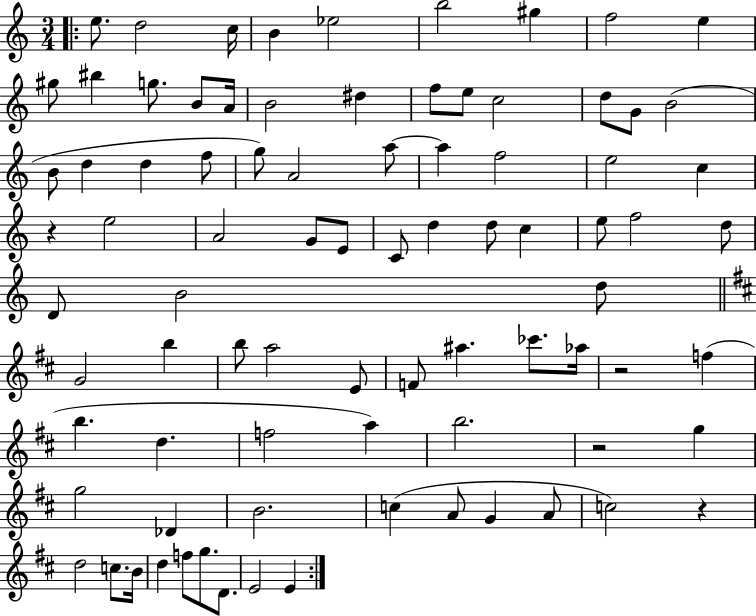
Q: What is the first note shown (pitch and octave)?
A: E5